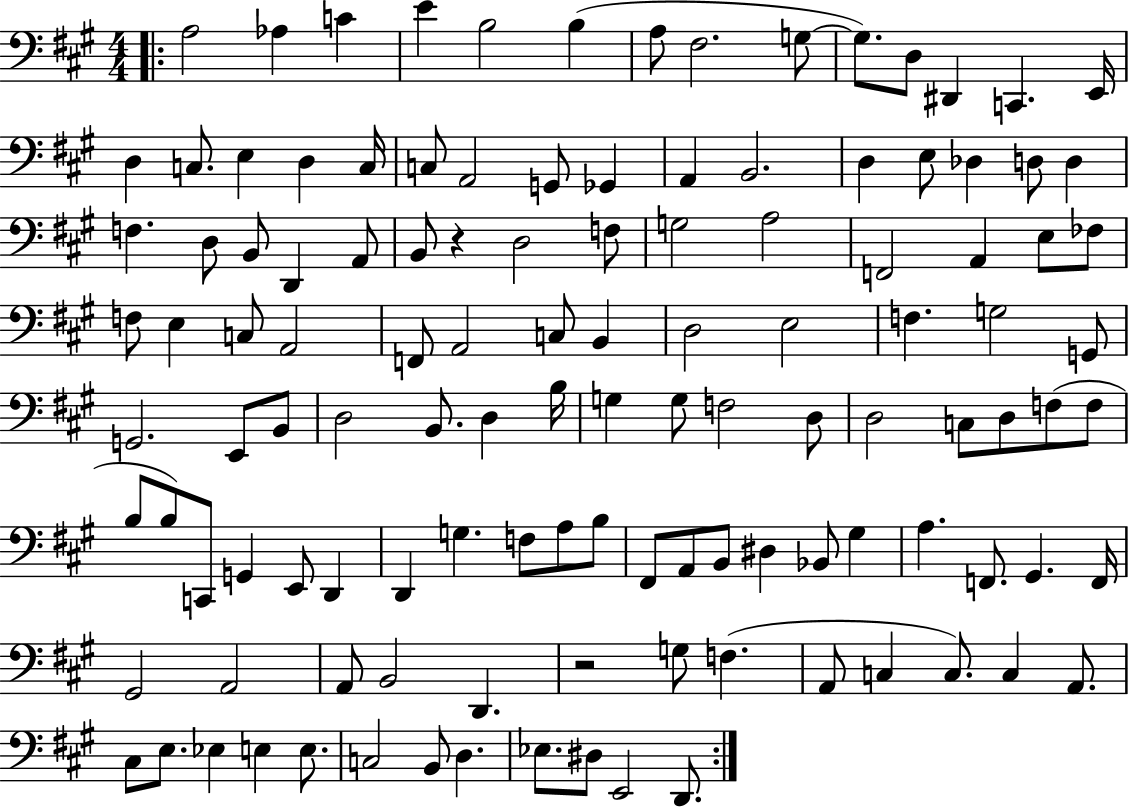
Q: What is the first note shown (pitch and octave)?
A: A3